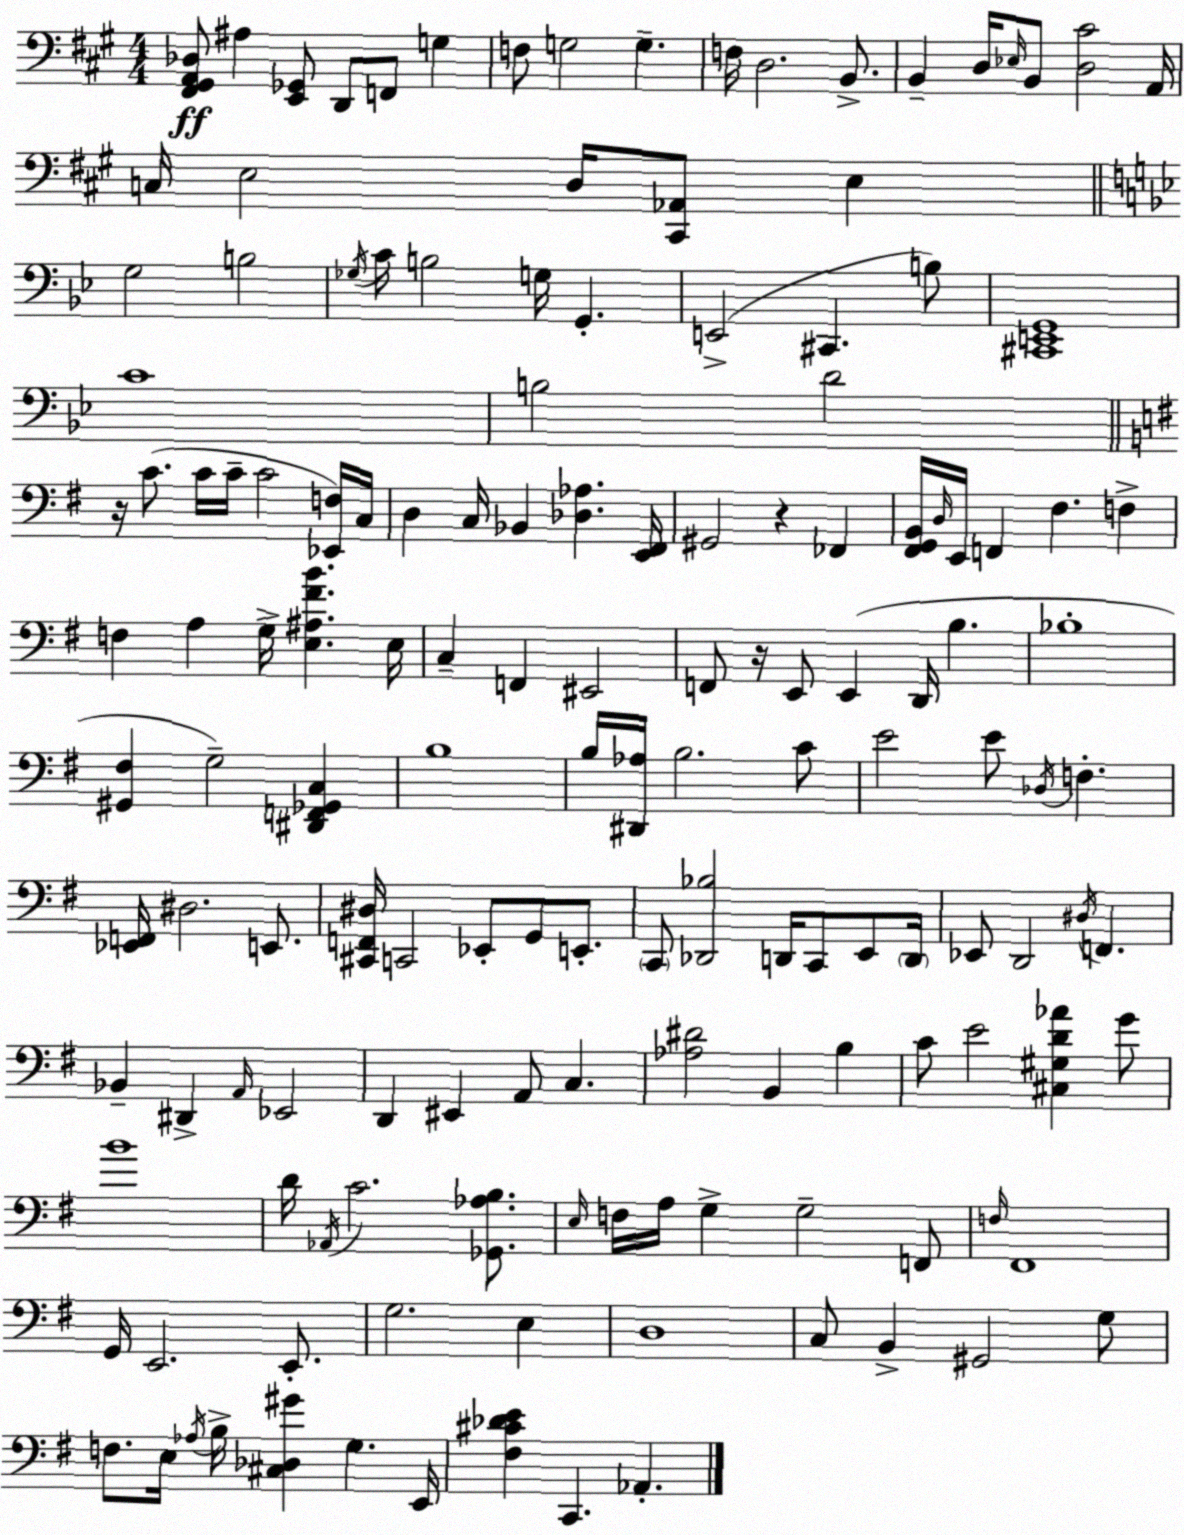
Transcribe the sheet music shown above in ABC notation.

X:1
T:
M:4/4
L:1/8
K:A clef=bass
!ff![F,,G,,A,,_D,] ^A,2 [E,,_G,,] =D,, =F,, =G,2 | =F, =G,4 !tenuto!=G,3 | =F,/2 D,6 !accent!B,,3/2 | !tenuto!B,,2 D,/2 {_E,/2} B,, [D,C]4 A,,/2 |
=C,/2 E,4 D,/2 [^C,,_A,,] E,2 ||
K:Bb clef=bass
G,4 =B,4 | {/_G,/2} C/2 =B,4 =G,/2 .=G,,3 | (!accent!=E,,4 ^C,,3 =B,) | [^C,,=E,,G,,]8 |
C8 | =B,4 D4 ||
K:G clef=bass
z/2 (C3/2 C/2 !tenuto!C/2 C4 [_E,,=F,]/2) C,/2 | D,2 C,/2 _B,,2 [_D,_A,]3 [E,,F,,]/2 | ^G,,4 z2 _F,,2 | [F,,G,,B,,]/2 {D,/2} E,,/2 =F,,2 ^F,3 !accent!=F,2 |
=F,2 A,2 !accent!G,/2 [E,^A,^FB]3 E,/2 | !tenuto!C,2 =F,,2 ^E,,4 | =F,, z/2 E,, (E,,2 D,,/2 B,3 | ._B,8 |
[^G,,F,]2 !tenuto!=G,4) [^D,,=F,,_G,,C,]2 | B,8 | B,/2 [^D,,_A,]/2 B,6 C | E4 E {/_D,/2} .=F,3 |
[_E,,=F,,]/2 ^D,6 =E,,3/2 | [^C,,=F,,^D,]/2 =C,,4 ._E,, G,, .=E,,3/2 | C,, [_D,,_B,]4 =D,,/2 C,, E,, =D,,/2 | _E,, D,,4 {/^D,/2} =F,,3 |
!tenuto!_B,,2 !accent!^D,,2 {A,,/2} _E,,4 | D,,2 ^E,,2 A,, C,3 | [_A,^D]4 B,,2 B,2 | C E4 [^C,^G,D_A]2 =G |
B8 | D/2 {/_A,,/2} C6 [_G,,_A,B,]3/2 | {E,/2} =F,/2 A,/2 !accent!G,2 !tenuto!G,4 =F,, | {=F,/2} ^F,,8 |
G,,/2 E,,6 .E,,3/2 | G,6 E,2 | D,8 | C, !accent!B,,2 ^G,,4 =G, |
=F,3/2 E,/2 {/_A,/2} !accent!B,/2 [^C,_D,^G]2 =G,3 E,,/2 | [F,^C_DE]2 =C,,3 ._A,,3 |]